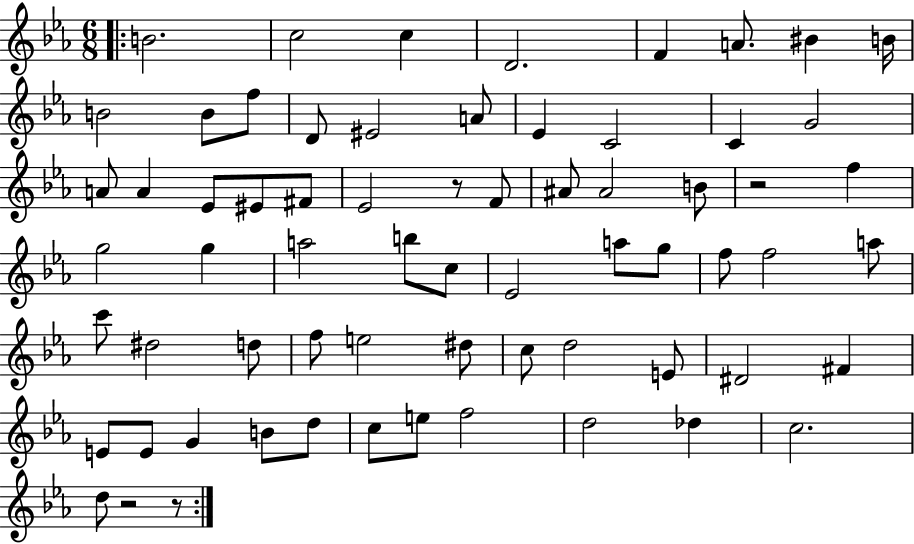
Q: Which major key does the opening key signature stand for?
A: Eb major